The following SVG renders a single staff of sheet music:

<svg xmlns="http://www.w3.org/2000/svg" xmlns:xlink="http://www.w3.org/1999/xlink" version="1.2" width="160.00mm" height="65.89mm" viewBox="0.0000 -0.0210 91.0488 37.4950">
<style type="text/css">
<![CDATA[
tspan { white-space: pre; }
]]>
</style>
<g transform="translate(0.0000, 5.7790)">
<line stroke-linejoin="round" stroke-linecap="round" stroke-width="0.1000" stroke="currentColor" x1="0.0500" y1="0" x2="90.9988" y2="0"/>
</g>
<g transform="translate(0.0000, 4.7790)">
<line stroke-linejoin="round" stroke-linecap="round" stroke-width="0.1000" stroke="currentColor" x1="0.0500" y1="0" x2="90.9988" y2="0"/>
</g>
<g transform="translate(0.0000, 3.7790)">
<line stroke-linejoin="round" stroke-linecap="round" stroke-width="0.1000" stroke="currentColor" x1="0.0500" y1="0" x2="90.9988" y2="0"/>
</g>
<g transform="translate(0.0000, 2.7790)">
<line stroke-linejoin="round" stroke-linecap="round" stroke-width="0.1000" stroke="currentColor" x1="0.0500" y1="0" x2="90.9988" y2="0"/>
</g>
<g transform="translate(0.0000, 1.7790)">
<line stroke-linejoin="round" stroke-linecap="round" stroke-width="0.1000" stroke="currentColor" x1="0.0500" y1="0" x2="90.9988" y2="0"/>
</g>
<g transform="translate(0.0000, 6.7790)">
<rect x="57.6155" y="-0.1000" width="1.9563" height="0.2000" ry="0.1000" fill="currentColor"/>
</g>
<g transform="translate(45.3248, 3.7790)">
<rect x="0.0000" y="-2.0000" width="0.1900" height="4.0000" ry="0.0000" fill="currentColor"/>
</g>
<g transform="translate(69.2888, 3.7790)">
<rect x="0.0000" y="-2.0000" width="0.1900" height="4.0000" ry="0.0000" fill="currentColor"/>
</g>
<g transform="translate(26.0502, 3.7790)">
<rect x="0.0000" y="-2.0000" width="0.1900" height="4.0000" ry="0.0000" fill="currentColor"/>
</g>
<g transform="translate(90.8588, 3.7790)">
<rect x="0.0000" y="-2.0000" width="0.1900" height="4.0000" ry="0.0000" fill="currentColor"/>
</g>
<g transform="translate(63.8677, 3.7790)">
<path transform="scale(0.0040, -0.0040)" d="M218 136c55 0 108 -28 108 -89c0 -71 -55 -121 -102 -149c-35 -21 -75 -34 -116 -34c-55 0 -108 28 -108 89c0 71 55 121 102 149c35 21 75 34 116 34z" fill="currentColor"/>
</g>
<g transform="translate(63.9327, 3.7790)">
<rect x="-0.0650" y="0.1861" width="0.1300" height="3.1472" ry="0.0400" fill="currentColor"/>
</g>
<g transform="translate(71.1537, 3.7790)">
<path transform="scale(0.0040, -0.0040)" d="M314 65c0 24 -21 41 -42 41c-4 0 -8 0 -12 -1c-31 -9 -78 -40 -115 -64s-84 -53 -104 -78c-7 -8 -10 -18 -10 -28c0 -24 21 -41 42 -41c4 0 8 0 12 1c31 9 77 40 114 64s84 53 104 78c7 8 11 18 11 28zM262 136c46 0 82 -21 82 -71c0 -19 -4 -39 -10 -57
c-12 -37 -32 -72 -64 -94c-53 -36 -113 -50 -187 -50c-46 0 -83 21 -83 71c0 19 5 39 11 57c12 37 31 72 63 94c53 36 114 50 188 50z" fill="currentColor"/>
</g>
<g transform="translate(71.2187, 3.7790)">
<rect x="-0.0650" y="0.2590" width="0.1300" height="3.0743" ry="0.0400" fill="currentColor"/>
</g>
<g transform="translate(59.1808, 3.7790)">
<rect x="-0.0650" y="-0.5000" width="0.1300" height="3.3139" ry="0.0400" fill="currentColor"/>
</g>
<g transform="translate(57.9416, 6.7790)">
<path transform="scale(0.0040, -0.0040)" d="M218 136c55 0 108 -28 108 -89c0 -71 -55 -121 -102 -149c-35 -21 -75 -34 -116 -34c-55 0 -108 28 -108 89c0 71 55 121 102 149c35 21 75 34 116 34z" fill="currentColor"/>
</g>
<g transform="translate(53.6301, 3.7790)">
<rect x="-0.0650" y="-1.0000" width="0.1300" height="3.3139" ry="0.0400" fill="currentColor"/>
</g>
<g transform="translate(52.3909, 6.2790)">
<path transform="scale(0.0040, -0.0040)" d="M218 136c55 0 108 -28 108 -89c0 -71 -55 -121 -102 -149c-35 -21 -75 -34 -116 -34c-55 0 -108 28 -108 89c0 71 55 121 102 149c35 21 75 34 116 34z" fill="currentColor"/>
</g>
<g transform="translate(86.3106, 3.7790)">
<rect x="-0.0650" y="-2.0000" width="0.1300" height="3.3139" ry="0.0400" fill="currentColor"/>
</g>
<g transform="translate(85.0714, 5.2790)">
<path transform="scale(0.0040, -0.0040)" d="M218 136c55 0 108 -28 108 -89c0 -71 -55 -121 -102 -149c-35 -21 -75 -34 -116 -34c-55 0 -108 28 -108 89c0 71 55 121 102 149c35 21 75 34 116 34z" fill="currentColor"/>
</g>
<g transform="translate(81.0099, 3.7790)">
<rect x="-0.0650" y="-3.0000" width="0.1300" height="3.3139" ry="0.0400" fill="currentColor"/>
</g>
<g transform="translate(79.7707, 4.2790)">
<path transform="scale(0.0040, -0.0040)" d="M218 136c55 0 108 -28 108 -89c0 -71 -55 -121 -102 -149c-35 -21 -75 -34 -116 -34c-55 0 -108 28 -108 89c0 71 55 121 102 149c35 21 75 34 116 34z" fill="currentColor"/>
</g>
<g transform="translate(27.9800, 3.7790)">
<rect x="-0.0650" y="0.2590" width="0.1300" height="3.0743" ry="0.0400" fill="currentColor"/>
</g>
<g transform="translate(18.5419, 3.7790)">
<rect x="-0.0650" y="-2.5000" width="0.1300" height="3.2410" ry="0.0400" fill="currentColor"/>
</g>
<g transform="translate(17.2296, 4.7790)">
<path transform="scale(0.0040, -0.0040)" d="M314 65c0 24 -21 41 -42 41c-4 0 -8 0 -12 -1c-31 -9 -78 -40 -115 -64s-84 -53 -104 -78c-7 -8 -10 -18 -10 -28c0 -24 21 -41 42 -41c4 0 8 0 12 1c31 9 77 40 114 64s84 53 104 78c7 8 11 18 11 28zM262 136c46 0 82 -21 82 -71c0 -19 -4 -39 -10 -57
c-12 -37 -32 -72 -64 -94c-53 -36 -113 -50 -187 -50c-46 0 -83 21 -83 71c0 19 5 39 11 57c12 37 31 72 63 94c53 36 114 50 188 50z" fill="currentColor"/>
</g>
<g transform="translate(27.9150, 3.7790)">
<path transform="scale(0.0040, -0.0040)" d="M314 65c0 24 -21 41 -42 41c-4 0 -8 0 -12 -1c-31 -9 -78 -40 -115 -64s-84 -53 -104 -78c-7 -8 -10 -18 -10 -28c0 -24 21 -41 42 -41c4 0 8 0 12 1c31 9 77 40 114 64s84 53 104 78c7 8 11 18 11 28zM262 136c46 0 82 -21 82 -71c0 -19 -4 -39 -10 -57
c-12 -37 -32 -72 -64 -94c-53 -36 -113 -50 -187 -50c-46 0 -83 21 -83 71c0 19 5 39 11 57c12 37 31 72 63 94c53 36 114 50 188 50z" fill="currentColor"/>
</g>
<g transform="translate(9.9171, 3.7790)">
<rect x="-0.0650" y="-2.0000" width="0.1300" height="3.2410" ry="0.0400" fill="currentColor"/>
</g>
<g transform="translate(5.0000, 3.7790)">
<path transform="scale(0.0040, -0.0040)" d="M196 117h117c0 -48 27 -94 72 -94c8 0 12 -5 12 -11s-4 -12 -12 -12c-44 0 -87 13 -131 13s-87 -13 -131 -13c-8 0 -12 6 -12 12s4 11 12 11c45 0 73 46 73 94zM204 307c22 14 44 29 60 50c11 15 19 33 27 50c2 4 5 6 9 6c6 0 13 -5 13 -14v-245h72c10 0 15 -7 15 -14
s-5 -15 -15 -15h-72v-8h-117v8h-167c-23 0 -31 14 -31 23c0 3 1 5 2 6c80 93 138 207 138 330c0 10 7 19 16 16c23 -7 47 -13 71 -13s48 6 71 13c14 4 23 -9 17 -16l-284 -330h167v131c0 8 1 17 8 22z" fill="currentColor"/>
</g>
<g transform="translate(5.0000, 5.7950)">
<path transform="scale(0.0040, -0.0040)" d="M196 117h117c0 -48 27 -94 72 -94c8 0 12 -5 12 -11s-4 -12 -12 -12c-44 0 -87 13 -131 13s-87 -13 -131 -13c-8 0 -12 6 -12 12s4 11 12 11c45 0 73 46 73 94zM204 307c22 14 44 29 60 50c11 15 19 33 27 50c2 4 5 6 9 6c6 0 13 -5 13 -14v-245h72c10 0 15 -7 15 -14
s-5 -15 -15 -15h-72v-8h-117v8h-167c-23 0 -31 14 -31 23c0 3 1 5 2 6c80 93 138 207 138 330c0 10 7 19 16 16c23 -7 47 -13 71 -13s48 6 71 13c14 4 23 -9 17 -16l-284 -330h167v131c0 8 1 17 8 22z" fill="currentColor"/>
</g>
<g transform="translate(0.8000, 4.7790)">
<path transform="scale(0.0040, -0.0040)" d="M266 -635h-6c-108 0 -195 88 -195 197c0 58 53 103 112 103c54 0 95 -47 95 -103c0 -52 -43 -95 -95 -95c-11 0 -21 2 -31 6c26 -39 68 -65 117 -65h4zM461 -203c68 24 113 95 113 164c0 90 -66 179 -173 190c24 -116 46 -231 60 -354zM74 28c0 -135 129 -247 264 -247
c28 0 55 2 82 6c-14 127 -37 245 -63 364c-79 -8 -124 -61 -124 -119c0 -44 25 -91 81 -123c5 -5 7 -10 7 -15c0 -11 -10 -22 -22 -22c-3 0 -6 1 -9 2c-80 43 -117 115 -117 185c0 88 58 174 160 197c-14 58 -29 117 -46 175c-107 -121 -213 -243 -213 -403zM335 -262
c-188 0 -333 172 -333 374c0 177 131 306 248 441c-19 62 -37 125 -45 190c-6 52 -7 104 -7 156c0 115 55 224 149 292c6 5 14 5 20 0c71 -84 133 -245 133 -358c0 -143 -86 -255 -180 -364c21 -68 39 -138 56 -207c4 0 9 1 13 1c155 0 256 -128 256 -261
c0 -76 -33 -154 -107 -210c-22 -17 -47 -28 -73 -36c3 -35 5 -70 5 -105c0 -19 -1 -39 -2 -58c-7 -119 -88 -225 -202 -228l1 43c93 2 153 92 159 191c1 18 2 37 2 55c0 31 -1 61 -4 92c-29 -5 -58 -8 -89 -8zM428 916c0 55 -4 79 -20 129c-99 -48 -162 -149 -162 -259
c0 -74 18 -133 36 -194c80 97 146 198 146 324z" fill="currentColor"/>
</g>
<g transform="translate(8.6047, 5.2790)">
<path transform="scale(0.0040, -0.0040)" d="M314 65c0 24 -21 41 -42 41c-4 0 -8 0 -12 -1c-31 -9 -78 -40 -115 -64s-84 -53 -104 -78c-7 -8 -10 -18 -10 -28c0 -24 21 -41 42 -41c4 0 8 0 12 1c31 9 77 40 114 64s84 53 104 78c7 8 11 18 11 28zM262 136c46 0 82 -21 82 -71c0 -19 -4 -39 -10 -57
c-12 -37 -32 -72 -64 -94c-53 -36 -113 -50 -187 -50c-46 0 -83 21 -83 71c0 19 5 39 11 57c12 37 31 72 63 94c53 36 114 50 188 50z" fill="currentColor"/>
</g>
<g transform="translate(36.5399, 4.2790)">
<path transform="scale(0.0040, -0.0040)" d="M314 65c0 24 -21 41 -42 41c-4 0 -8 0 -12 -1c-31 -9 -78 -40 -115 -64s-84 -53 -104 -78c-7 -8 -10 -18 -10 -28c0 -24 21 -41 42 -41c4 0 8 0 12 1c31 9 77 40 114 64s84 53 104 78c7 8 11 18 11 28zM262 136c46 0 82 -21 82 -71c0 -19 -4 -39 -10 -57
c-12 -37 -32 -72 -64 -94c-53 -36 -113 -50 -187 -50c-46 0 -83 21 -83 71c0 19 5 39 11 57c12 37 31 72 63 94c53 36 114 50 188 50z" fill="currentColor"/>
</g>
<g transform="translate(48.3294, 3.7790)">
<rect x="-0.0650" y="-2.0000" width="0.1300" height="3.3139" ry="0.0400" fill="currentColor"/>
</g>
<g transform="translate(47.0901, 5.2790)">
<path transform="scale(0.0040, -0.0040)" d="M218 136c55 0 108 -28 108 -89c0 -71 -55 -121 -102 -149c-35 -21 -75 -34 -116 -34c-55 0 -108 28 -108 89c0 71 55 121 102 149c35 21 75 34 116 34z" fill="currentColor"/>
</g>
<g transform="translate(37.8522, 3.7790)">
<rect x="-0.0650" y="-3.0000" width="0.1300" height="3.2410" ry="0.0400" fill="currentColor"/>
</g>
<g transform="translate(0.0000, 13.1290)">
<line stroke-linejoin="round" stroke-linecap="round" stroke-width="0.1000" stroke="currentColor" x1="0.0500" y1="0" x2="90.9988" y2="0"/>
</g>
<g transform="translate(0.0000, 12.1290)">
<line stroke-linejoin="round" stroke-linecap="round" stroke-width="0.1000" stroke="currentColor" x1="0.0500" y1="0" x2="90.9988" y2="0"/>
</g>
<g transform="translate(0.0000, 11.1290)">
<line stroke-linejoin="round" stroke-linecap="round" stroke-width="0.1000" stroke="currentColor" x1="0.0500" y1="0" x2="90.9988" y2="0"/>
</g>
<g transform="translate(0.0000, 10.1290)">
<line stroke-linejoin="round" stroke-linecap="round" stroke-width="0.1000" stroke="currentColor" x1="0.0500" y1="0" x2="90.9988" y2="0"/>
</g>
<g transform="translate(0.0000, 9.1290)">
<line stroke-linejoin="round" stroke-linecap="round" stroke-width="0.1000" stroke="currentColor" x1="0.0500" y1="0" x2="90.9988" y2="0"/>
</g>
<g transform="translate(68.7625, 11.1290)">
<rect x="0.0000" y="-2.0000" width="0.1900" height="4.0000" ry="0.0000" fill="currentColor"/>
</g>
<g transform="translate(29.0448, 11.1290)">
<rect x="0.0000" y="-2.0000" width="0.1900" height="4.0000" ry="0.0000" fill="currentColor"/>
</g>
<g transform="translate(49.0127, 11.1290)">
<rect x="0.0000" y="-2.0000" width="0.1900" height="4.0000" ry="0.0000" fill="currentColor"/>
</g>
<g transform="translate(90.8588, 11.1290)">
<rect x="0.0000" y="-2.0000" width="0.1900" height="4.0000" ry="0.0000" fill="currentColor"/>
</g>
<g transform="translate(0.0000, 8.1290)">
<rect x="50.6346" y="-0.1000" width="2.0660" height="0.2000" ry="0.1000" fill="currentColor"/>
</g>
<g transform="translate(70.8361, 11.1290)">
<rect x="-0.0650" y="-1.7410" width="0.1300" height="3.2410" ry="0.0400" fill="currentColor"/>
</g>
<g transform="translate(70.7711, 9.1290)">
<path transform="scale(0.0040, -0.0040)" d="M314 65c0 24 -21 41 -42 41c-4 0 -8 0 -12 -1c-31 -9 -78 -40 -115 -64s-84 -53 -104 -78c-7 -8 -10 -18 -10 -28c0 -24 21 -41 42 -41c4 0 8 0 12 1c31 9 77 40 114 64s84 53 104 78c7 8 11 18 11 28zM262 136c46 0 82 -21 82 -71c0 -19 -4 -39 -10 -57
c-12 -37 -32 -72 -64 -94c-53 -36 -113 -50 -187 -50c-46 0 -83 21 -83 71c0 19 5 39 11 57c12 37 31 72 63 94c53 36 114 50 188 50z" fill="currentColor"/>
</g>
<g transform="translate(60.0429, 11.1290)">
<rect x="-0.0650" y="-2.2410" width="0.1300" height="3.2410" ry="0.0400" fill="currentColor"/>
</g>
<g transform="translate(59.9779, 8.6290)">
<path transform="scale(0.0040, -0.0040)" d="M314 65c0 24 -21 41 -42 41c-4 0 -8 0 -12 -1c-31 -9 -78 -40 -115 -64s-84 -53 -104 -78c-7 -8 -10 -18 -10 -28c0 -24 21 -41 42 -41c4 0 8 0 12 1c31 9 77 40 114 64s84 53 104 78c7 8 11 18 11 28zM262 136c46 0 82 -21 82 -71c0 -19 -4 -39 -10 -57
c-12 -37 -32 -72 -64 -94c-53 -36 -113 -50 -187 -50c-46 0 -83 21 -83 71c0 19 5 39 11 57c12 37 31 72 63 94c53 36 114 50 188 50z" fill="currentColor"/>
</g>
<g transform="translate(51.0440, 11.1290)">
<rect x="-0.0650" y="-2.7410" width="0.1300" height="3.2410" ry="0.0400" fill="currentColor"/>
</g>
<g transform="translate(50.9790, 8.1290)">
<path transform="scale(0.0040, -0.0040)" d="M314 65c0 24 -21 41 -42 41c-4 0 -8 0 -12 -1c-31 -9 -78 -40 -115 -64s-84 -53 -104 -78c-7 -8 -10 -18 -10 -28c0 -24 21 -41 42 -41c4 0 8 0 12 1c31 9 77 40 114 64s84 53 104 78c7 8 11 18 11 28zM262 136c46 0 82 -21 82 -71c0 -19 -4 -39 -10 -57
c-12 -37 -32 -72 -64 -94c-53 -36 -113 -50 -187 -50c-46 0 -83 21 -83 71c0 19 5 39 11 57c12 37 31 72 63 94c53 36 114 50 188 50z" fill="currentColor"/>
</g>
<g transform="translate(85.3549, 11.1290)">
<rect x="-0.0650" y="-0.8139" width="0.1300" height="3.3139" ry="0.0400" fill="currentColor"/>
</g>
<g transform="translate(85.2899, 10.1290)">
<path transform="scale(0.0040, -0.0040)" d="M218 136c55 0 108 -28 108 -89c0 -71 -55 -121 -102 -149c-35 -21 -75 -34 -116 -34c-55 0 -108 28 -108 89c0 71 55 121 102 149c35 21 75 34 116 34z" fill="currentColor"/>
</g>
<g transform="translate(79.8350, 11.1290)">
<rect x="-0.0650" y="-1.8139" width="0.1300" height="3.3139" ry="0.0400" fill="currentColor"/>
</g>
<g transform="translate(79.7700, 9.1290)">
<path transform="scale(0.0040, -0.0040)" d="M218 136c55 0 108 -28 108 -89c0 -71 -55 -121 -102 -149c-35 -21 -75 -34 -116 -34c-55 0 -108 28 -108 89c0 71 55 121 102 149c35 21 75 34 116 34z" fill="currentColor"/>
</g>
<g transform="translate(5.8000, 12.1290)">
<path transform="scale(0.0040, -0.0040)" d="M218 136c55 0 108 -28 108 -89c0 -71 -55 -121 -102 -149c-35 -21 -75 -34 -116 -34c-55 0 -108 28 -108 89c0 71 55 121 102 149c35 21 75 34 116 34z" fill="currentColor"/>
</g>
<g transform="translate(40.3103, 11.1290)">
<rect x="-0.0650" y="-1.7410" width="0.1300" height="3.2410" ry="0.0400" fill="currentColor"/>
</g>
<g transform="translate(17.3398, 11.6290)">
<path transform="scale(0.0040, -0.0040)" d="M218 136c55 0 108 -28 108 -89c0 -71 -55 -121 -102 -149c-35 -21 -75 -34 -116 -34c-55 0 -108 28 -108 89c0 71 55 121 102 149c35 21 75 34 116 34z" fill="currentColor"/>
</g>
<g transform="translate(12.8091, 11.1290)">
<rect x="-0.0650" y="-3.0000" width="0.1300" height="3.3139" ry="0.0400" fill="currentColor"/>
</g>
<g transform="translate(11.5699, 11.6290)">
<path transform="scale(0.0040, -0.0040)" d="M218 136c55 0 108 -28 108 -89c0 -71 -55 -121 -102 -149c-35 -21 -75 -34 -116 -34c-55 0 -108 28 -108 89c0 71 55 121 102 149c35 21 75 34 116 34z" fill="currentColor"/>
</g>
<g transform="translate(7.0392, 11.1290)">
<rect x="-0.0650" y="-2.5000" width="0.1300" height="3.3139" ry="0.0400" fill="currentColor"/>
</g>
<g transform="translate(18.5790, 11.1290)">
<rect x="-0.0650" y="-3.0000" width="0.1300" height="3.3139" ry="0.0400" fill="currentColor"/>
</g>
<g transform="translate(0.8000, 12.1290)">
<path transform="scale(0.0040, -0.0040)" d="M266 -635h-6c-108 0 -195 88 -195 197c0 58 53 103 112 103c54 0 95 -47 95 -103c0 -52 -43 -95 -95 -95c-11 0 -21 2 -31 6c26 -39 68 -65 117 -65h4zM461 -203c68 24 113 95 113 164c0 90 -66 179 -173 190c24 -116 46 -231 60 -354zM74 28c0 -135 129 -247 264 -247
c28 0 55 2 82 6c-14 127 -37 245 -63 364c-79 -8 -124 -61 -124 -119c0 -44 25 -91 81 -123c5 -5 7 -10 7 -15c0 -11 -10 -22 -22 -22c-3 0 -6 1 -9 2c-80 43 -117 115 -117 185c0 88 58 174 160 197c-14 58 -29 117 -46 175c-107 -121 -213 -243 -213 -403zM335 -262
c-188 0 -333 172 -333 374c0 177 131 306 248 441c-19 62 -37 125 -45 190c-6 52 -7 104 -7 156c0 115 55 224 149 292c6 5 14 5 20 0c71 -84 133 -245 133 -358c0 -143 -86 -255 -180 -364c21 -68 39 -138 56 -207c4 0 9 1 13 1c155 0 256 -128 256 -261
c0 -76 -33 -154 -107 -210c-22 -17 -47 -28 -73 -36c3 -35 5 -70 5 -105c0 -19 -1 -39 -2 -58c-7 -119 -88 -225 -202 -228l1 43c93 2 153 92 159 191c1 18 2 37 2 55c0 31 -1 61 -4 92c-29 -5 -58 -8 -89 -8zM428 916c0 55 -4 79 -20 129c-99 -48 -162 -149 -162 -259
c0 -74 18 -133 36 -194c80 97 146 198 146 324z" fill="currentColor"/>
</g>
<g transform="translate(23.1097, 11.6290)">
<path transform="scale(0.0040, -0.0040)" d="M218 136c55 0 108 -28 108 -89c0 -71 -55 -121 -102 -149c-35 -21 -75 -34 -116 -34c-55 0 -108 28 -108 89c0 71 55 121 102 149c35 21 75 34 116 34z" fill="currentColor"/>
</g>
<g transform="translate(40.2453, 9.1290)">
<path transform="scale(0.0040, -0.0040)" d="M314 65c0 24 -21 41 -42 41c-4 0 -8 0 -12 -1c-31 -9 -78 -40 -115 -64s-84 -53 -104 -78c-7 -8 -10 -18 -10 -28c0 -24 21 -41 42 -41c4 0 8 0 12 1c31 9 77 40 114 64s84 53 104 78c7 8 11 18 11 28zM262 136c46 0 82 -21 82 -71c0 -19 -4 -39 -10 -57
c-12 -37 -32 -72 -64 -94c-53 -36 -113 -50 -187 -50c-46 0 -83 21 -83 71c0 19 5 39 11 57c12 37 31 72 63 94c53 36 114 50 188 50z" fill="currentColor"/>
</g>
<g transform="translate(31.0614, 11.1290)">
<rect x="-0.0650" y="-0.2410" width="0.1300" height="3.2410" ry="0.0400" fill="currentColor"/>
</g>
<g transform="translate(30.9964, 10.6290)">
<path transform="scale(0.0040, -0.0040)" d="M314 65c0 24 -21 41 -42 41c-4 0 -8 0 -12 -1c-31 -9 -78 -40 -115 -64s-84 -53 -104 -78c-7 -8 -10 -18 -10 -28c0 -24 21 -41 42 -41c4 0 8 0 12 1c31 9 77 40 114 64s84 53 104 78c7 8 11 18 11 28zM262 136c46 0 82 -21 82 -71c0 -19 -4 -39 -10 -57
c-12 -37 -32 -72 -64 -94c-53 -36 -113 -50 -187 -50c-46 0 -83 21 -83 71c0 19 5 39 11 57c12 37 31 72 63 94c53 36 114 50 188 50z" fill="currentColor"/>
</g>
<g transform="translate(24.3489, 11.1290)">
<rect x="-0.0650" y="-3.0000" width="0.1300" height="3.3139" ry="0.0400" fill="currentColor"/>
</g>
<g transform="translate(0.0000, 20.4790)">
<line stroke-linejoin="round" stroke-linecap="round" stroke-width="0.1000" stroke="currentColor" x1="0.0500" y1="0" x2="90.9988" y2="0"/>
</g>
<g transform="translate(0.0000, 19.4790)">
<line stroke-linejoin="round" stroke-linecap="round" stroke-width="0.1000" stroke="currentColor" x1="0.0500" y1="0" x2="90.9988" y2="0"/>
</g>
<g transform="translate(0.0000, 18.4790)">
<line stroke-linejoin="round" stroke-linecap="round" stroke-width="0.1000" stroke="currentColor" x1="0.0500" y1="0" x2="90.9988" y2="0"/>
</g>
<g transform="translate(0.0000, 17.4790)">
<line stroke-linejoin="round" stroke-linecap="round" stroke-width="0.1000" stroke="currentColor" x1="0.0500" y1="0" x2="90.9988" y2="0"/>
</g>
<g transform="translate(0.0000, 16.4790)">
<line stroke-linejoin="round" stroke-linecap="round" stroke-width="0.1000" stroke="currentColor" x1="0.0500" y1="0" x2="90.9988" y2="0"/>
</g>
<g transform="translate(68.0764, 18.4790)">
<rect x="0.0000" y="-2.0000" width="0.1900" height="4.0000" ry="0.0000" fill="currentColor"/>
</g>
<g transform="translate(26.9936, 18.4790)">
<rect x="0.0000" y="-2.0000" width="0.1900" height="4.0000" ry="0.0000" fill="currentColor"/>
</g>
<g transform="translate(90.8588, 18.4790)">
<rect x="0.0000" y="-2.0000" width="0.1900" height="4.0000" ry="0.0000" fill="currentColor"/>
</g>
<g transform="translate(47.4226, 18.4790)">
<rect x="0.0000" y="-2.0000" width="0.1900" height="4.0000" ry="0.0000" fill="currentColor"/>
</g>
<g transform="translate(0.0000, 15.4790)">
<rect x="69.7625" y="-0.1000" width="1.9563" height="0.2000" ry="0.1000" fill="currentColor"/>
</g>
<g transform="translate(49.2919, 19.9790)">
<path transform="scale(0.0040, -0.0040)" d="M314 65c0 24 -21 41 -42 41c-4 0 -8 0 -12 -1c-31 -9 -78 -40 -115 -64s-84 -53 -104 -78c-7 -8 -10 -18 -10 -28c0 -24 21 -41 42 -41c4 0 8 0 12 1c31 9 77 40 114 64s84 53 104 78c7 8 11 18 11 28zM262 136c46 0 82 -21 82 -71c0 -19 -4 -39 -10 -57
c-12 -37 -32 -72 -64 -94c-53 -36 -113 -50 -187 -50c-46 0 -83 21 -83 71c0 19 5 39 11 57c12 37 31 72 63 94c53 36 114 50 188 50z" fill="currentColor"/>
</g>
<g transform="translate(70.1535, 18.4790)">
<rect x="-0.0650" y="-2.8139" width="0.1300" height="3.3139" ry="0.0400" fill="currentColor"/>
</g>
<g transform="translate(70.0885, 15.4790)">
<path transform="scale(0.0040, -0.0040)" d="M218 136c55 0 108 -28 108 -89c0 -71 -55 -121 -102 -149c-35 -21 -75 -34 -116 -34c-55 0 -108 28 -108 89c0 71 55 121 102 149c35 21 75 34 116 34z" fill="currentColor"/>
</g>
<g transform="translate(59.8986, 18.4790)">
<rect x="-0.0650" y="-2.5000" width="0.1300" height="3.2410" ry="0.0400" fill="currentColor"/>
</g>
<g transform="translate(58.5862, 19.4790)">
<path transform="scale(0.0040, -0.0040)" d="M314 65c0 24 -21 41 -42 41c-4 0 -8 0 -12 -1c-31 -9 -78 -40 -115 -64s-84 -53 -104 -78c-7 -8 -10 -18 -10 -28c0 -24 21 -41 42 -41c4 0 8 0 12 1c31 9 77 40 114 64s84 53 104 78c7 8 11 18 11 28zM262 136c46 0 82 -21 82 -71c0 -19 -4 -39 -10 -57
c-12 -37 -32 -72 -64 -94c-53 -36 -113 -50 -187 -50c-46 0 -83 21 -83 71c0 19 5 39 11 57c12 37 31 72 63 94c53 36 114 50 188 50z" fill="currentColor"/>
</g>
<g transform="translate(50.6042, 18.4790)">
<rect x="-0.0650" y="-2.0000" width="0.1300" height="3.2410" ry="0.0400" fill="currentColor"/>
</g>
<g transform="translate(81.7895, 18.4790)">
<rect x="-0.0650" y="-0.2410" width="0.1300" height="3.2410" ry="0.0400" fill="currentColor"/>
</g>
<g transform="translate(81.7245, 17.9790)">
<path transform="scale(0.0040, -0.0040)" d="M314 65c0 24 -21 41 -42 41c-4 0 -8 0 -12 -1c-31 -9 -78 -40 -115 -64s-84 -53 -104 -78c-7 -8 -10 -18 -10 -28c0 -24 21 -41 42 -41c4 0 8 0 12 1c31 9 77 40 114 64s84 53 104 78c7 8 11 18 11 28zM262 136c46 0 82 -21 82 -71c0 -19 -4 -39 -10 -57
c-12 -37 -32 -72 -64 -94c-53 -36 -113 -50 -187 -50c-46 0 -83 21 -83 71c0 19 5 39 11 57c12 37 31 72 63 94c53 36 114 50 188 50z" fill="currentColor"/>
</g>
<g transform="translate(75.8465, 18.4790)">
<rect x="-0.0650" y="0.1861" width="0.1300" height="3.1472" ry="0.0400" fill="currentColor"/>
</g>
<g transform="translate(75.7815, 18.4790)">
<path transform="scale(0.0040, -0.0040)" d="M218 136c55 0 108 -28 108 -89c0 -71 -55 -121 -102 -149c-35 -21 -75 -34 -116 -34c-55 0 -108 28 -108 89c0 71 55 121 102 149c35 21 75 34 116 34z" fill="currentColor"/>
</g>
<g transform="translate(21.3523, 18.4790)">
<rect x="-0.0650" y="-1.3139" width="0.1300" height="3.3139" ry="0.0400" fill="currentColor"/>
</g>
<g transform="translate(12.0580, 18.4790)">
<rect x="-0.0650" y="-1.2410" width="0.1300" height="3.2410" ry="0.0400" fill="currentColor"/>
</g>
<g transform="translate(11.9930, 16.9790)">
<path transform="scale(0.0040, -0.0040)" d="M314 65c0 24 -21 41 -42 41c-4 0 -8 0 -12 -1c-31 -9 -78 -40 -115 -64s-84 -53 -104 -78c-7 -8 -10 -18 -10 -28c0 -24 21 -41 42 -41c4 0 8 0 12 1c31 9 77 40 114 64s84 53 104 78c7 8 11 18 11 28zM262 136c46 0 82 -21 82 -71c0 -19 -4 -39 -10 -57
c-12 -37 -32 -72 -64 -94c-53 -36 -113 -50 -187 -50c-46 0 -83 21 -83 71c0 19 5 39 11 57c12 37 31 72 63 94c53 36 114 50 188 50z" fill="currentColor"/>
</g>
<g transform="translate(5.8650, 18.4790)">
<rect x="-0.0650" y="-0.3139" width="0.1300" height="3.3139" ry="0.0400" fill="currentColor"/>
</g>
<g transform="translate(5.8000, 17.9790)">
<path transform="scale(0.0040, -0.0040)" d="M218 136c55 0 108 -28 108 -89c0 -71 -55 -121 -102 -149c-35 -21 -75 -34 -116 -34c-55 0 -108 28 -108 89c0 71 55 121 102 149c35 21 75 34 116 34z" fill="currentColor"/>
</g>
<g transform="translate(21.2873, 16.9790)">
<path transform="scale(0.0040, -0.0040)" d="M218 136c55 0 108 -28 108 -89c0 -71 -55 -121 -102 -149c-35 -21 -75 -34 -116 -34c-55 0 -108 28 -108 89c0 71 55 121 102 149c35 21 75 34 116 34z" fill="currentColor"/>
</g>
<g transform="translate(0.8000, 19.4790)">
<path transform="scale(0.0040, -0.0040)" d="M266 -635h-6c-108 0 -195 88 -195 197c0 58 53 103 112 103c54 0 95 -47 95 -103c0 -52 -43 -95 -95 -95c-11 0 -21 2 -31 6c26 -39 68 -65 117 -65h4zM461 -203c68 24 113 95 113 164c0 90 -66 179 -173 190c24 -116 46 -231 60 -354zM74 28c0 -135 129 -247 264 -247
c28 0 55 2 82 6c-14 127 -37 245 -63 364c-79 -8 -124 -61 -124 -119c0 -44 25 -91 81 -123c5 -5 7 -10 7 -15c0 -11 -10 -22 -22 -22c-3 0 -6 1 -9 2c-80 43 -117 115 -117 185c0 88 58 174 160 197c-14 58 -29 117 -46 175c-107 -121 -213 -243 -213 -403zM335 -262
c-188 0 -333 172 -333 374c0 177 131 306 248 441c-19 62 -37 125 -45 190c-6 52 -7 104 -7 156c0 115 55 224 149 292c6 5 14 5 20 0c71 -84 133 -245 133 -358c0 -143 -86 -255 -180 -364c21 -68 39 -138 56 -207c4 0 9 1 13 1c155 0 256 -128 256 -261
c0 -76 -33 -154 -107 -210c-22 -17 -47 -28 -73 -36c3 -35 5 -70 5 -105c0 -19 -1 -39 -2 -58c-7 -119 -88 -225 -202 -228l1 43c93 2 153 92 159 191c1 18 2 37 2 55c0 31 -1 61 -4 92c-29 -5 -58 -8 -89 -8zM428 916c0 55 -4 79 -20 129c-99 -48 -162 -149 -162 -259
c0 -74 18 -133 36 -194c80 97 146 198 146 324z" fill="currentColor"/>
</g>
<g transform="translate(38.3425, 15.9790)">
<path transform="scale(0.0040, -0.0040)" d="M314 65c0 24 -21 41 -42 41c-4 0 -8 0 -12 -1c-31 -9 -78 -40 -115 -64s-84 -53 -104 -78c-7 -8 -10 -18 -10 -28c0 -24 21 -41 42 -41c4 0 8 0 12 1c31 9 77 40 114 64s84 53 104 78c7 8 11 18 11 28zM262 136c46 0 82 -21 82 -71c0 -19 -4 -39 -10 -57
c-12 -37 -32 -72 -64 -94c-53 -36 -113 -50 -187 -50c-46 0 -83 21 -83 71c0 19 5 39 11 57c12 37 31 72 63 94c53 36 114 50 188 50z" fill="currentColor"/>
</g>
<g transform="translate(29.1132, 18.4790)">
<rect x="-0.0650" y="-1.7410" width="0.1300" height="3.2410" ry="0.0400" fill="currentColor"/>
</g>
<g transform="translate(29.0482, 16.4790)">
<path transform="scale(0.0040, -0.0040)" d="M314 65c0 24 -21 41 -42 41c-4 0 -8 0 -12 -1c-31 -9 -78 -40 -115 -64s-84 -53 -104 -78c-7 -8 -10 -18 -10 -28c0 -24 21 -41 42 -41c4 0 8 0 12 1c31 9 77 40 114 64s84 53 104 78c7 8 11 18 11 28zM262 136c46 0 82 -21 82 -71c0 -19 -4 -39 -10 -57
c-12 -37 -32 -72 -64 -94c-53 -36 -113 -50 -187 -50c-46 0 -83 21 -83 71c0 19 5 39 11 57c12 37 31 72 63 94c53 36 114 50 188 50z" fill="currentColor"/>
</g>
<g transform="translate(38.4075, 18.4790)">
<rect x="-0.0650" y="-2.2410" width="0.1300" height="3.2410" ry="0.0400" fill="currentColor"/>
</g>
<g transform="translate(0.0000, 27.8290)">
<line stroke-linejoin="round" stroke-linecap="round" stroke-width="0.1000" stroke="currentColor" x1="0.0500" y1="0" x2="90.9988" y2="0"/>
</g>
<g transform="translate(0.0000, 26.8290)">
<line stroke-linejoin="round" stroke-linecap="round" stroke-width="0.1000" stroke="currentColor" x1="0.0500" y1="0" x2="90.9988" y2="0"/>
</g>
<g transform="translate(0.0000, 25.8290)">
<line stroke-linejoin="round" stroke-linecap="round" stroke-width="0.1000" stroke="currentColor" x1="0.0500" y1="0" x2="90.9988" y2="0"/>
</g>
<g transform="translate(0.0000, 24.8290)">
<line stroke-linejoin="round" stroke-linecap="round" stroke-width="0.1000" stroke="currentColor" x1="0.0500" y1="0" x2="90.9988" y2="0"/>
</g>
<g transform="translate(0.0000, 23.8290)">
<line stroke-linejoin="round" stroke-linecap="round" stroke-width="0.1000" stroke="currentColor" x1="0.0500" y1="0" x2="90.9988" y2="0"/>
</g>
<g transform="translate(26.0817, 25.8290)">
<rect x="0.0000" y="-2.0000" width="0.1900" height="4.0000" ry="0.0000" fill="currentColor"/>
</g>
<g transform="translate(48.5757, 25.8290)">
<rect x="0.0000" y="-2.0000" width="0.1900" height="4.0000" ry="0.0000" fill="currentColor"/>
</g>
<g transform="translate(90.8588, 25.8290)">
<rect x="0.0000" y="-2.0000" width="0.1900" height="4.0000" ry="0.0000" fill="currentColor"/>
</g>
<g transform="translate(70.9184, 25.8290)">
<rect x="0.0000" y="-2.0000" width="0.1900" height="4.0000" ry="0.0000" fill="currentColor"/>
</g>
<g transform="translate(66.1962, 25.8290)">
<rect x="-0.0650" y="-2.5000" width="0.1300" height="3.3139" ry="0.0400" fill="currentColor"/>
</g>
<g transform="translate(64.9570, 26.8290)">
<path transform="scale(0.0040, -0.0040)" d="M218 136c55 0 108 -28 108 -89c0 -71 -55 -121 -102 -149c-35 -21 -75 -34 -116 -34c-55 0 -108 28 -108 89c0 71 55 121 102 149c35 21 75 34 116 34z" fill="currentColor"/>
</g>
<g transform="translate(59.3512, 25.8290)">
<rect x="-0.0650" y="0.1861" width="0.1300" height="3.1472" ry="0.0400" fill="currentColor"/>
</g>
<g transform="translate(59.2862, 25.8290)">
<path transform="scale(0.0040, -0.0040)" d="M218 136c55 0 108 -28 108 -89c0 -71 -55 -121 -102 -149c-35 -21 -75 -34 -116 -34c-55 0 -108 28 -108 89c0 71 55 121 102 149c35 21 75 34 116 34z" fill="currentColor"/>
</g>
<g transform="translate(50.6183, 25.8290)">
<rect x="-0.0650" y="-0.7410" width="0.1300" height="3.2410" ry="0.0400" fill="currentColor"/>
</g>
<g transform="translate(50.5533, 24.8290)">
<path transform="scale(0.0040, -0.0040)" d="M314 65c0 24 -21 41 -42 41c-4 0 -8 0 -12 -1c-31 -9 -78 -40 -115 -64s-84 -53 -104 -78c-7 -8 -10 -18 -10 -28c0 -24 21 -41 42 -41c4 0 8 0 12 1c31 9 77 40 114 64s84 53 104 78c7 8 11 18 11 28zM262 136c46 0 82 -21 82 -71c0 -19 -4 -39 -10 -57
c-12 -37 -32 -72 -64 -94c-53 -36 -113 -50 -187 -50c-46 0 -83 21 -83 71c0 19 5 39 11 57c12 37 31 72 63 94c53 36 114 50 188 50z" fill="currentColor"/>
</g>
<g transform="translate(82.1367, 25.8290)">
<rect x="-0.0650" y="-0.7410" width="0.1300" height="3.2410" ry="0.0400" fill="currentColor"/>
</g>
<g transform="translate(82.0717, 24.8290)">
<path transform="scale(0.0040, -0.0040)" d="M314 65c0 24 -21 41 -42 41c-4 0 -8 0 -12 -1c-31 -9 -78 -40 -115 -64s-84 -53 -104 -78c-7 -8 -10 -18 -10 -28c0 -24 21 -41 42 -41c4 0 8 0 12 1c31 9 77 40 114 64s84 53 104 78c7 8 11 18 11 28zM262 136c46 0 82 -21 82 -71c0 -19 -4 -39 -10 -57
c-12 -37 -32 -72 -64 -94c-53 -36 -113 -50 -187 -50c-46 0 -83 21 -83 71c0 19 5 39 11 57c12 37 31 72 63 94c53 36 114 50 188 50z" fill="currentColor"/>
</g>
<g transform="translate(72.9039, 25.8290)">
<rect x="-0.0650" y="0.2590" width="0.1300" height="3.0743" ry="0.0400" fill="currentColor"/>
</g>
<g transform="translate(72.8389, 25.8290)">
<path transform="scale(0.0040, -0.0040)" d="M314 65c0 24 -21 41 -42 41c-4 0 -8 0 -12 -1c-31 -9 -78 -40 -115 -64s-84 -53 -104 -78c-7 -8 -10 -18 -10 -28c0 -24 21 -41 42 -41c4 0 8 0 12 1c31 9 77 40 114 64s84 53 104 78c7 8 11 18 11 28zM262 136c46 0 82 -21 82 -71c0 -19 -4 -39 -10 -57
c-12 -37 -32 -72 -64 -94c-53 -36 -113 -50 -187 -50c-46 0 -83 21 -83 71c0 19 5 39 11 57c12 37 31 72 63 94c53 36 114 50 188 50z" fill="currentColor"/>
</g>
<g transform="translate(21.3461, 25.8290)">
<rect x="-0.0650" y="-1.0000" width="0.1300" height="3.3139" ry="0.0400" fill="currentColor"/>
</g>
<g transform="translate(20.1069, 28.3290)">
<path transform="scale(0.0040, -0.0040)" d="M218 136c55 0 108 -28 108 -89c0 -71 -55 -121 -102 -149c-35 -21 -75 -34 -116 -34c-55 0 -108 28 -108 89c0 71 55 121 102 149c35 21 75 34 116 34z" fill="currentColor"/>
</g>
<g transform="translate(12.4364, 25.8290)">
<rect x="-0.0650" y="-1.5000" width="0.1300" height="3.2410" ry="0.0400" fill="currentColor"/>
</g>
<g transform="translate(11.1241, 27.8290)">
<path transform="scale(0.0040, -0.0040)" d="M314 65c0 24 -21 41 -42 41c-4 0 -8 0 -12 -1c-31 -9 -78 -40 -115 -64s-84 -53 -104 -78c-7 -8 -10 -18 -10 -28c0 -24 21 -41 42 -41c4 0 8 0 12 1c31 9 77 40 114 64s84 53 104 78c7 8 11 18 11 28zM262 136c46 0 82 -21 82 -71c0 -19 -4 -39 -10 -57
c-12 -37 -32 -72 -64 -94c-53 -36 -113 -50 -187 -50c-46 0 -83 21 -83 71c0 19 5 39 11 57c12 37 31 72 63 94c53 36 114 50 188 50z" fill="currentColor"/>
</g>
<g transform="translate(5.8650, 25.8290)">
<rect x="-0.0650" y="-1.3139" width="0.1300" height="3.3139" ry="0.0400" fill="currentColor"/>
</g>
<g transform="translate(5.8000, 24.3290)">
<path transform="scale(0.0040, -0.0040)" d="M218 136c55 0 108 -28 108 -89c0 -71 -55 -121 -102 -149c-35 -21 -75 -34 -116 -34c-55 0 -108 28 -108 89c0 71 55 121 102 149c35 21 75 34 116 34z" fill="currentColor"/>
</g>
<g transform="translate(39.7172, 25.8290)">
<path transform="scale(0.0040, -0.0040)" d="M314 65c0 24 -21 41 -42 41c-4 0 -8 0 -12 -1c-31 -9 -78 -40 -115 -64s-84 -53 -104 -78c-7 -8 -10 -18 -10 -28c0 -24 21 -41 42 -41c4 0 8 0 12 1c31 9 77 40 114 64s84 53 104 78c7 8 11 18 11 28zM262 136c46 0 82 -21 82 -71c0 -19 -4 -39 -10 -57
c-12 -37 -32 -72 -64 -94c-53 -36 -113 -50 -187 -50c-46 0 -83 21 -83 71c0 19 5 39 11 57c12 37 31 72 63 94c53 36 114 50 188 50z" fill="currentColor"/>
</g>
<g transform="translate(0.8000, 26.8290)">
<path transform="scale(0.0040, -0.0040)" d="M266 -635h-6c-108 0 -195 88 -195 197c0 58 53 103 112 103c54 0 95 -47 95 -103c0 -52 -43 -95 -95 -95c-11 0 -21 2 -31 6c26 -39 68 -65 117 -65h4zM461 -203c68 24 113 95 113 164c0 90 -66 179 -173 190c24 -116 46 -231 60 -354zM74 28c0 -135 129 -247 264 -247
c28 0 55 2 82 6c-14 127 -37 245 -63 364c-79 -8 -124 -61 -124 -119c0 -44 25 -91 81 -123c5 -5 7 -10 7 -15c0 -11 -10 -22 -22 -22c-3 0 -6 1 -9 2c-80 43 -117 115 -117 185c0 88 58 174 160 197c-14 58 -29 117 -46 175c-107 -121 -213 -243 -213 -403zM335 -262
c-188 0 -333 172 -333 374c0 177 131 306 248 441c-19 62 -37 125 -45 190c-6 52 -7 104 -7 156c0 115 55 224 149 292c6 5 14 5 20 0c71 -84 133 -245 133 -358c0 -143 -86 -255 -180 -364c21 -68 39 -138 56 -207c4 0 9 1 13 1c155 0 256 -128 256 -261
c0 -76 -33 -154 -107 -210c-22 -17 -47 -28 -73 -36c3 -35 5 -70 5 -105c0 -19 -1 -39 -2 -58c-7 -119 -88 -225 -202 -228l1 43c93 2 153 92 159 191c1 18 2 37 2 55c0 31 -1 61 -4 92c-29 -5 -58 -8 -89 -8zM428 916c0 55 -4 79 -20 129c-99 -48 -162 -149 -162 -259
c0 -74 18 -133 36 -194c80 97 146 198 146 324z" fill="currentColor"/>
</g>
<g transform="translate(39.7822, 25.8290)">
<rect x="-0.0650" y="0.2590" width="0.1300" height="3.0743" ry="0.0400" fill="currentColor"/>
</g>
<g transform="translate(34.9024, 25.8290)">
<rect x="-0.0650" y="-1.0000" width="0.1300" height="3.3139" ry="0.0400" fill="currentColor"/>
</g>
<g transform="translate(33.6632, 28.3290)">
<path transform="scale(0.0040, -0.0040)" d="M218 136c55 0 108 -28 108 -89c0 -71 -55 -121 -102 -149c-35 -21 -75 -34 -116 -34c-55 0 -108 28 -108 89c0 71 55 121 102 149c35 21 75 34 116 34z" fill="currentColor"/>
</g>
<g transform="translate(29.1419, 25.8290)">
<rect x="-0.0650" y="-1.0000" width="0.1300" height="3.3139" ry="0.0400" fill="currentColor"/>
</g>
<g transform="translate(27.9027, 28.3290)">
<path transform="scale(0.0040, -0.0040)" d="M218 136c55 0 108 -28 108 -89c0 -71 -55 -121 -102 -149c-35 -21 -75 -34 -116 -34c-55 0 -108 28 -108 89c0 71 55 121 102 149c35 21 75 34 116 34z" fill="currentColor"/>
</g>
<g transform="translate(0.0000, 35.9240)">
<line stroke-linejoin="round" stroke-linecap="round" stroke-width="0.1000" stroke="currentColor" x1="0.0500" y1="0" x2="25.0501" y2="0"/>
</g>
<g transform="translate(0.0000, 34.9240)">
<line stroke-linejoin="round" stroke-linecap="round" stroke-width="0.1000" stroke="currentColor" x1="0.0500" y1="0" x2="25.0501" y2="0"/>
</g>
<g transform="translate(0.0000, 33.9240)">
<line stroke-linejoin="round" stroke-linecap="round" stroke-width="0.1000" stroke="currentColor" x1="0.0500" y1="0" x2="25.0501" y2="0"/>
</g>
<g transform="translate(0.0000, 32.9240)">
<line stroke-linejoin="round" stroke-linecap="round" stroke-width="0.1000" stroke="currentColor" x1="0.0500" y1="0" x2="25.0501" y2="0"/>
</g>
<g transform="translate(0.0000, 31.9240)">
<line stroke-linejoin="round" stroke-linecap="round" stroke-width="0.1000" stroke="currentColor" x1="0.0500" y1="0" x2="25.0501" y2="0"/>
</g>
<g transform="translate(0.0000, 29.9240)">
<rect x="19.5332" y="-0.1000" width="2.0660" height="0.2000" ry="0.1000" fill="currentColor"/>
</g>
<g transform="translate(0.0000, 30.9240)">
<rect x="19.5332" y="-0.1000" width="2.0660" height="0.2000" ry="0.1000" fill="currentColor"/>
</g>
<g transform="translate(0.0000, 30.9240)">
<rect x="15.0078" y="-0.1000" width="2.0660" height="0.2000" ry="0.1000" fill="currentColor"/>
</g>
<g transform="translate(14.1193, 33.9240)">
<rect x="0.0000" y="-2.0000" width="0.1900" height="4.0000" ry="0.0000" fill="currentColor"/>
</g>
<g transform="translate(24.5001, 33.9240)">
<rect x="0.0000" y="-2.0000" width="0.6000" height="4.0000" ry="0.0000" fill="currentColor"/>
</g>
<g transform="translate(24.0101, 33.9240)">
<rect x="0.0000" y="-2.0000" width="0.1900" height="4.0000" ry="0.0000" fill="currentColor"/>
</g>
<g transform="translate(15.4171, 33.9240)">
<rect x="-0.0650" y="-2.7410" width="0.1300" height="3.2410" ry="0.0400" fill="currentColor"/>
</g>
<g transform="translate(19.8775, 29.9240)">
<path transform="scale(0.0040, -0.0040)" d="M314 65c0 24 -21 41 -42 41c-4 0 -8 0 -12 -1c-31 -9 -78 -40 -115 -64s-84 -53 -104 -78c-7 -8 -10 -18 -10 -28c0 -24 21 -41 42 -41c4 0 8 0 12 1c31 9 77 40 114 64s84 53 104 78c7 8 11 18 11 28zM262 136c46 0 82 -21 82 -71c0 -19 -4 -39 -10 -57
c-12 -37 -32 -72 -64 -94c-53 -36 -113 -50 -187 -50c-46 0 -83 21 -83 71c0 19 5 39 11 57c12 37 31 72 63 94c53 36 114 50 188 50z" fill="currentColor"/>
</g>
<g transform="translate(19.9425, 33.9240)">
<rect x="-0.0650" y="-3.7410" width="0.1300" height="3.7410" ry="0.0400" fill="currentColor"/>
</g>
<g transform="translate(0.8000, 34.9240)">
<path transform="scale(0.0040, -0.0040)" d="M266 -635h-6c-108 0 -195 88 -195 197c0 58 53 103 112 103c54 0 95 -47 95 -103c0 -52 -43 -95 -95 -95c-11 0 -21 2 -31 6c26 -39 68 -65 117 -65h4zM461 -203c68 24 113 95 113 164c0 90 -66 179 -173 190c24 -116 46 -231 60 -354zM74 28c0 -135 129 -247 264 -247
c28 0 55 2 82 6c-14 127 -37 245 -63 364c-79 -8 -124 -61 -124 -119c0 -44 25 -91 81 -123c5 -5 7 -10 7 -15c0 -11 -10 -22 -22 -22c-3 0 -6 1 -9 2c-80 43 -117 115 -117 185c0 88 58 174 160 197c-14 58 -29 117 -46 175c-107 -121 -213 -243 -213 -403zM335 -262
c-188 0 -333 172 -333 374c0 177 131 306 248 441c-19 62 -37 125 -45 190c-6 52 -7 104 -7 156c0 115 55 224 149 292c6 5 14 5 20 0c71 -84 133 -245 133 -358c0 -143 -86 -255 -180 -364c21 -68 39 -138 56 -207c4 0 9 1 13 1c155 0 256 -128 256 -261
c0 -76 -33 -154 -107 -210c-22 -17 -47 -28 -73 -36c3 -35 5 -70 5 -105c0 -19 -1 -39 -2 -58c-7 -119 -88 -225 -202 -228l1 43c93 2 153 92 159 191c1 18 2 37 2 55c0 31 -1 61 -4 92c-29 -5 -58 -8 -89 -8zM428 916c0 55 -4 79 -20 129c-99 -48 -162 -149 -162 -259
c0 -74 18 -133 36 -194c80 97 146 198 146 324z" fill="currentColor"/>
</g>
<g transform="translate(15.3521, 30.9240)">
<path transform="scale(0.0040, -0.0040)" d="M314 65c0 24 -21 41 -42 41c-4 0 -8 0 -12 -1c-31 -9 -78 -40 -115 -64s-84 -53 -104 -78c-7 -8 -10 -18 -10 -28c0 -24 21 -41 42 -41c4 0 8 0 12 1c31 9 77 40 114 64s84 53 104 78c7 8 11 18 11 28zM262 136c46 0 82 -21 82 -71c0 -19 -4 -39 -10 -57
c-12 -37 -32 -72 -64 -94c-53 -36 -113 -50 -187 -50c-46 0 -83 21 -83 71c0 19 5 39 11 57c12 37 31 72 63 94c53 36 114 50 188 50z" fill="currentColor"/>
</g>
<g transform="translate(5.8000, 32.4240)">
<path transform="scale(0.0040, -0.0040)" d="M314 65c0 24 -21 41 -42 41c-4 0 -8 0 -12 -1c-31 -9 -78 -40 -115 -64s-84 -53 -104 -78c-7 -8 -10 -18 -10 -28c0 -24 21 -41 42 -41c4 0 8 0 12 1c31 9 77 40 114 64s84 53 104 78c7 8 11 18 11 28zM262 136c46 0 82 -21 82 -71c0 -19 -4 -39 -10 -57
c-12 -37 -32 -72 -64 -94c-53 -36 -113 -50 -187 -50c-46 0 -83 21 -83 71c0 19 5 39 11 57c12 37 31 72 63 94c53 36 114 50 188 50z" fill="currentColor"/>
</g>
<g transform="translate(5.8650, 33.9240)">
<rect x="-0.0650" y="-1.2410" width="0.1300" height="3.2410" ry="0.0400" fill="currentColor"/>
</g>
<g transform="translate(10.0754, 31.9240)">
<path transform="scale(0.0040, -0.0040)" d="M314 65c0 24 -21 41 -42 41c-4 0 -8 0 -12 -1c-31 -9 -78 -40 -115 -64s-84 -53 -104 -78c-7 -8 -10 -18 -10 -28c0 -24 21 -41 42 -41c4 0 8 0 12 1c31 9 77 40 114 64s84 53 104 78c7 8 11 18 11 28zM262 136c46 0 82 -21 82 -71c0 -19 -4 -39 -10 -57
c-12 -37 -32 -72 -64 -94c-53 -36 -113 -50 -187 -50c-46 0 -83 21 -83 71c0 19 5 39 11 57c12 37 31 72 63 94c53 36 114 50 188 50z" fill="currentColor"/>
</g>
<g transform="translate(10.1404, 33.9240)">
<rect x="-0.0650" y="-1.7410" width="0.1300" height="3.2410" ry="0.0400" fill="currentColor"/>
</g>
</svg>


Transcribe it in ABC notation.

X:1
T:
M:4/4
L:1/8
K:C
F4 G4 | B4 A4 | F2 D2 C2 B2 | B4 A2 F2 |
G2 A2 A2 A2 | c4 f4 | a4 g4 | f4 f2 d2 |
c2 e4 e2 | f4 g4 | F4 G4 | a2 B2 c4 |
e2 E4 D2 | D2 D2 B4 | d4 B2 G2 | B4 d4 |
e4 f4 | a4 c'4 |]